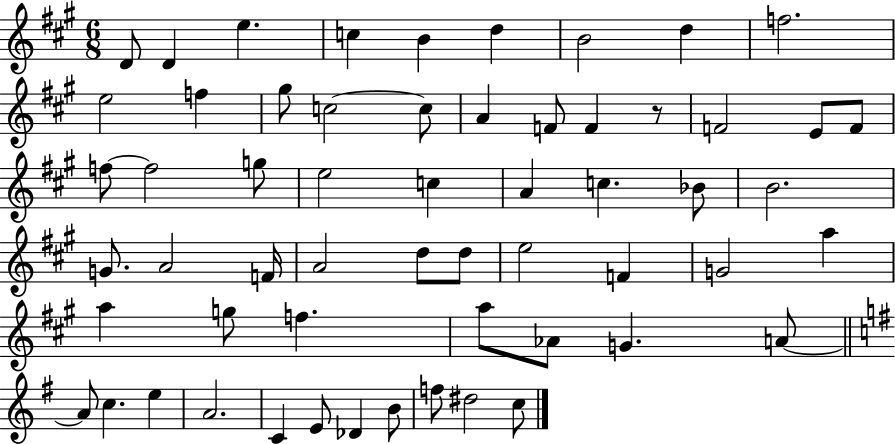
{
  \clef treble
  \numericTimeSignature
  \time 6/8
  \key a \major
  d'8 d'4 e''4. | c''4 b'4 d''4 | b'2 d''4 | f''2. | \break e''2 f''4 | gis''8 c''2~ c''8 | a'4 f'8 f'4 r8 | f'2 e'8 f'8 | \break f''8~ f''2 g''8 | e''2 c''4 | a'4 c''4. bes'8 | b'2. | \break g'8. a'2 f'16 | a'2 d''8 d''8 | e''2 f'4 | g'2 a''4 | \break a''4 g''8 f''4. | a''8 aes'8 g'4. a'8~ | \bar "||" \break \key g \major a'8 c''4. e''4 | a'2. | c'4 e'8 des'4 b'8 | f''8 dis''2 c''8 | \break \bar "|."
}